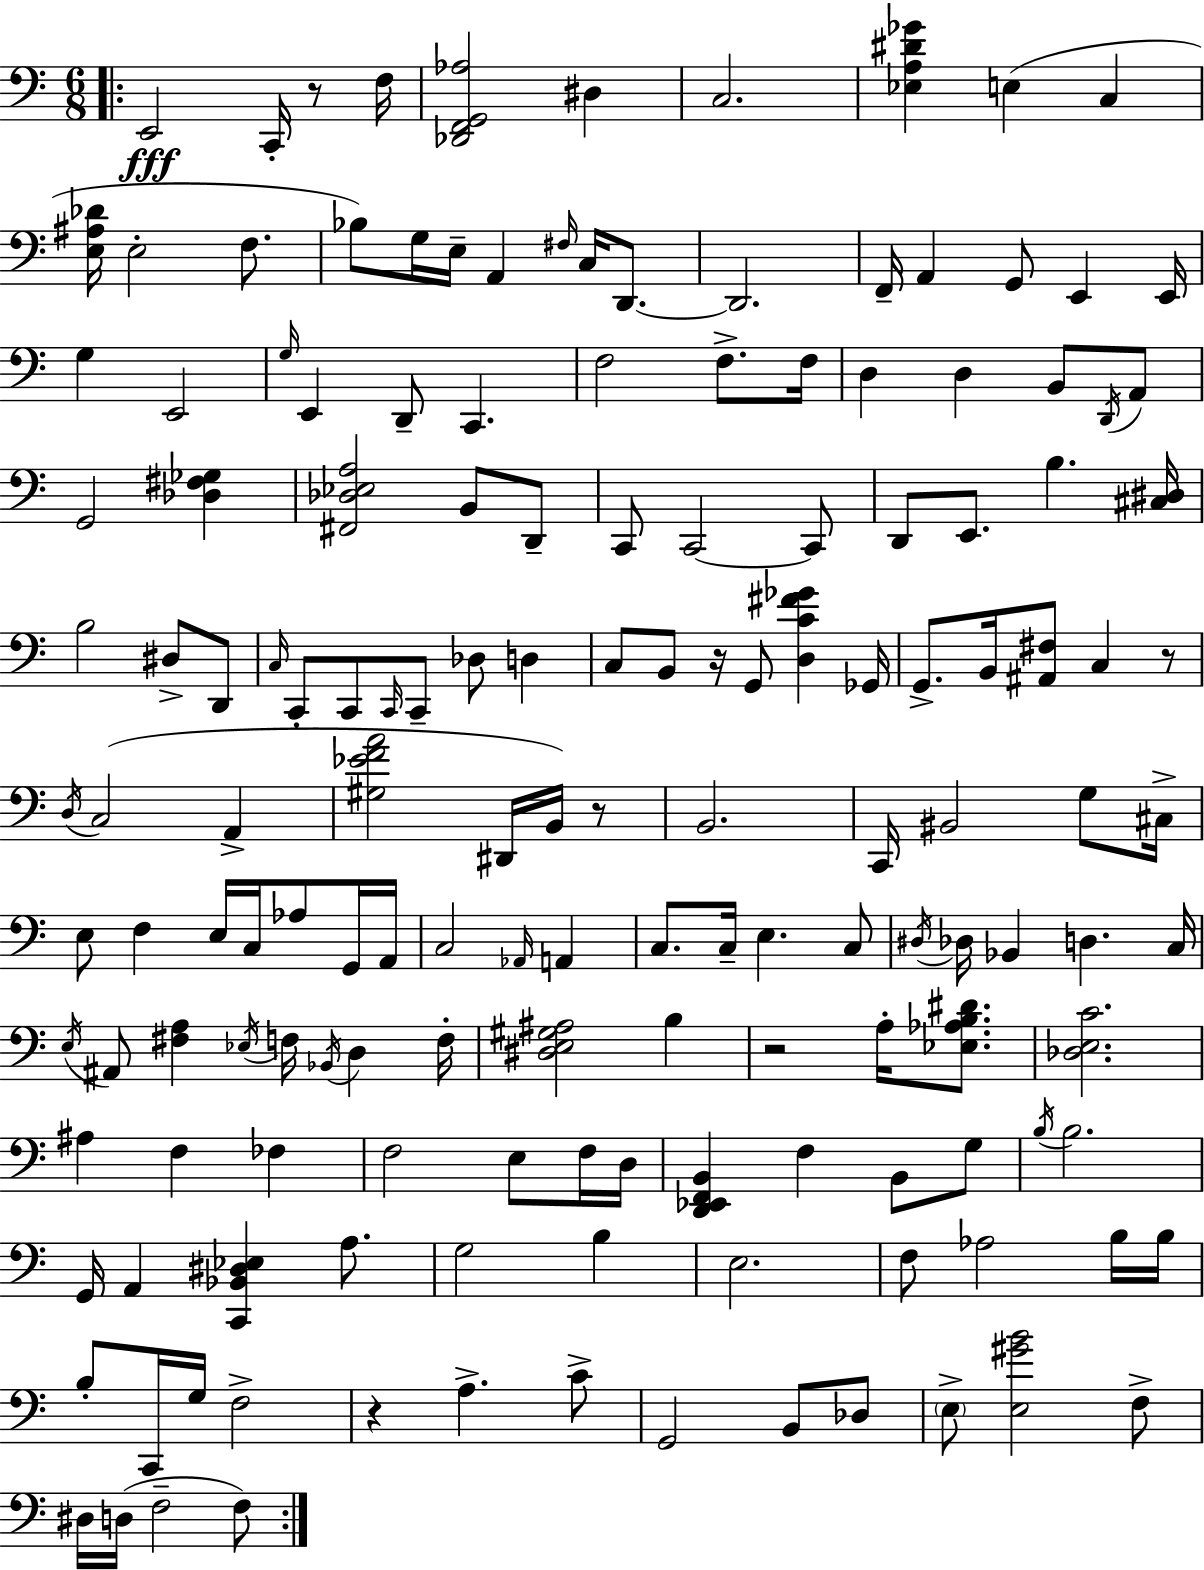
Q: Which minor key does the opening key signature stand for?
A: A minor